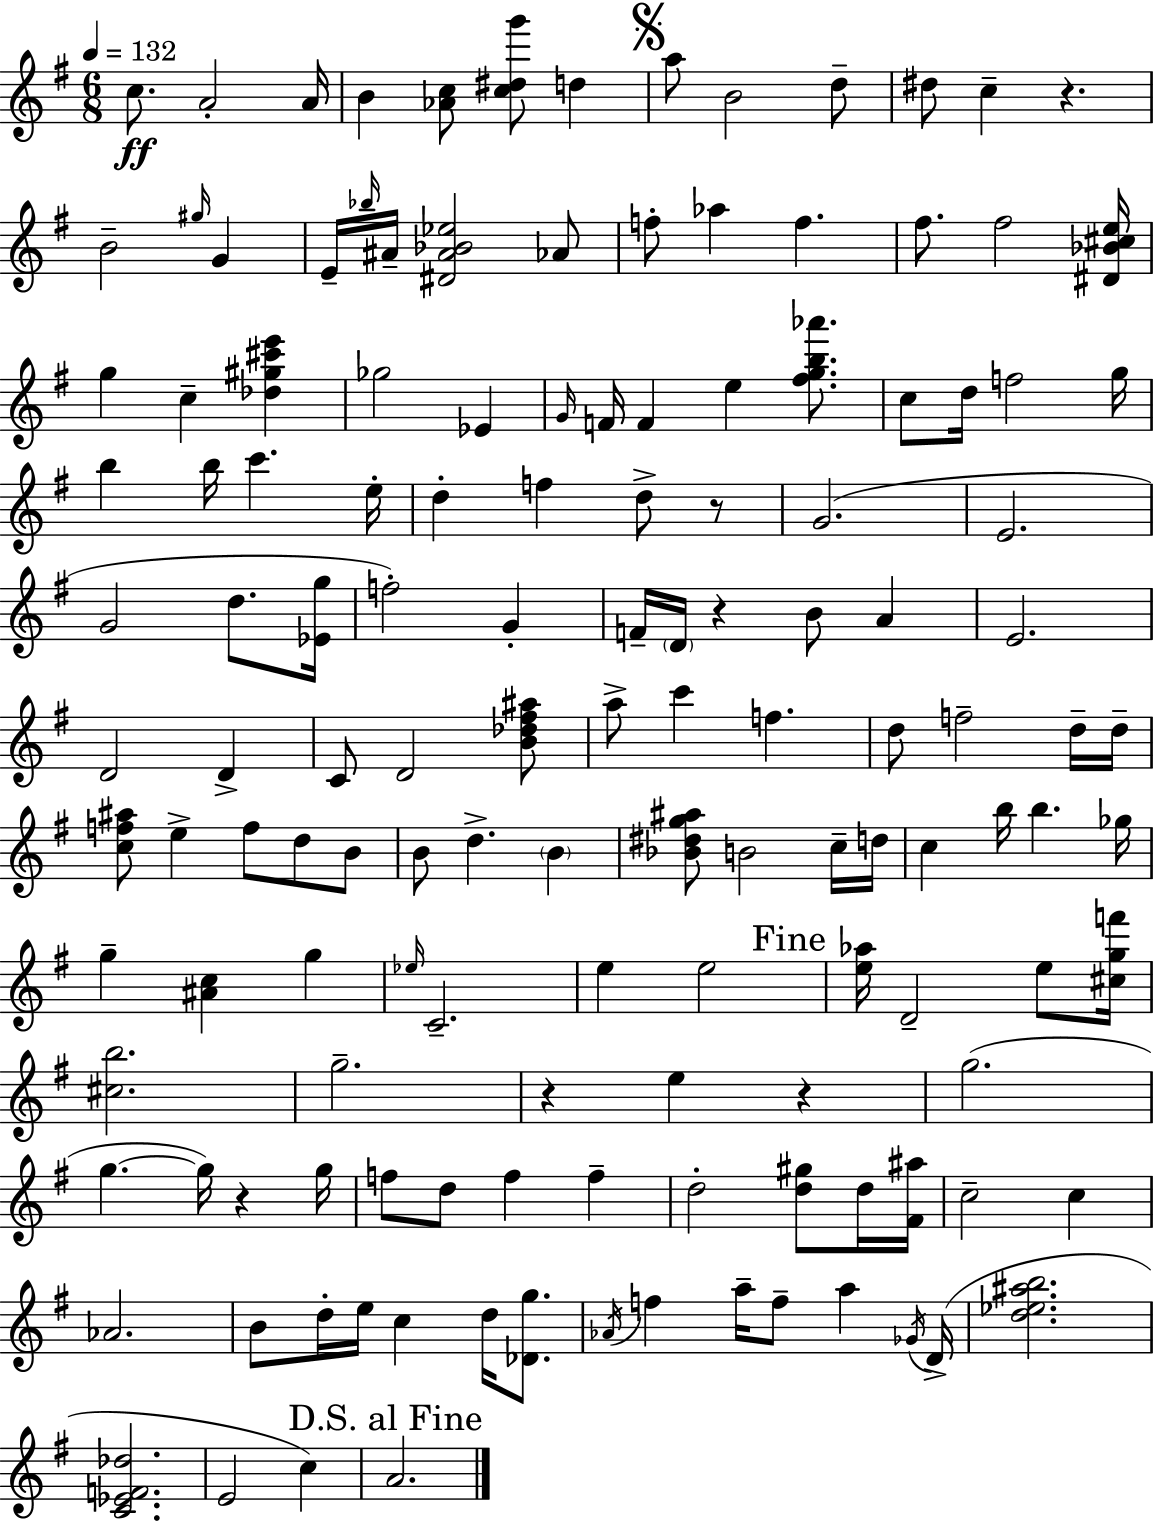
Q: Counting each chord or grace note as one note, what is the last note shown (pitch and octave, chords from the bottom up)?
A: A4